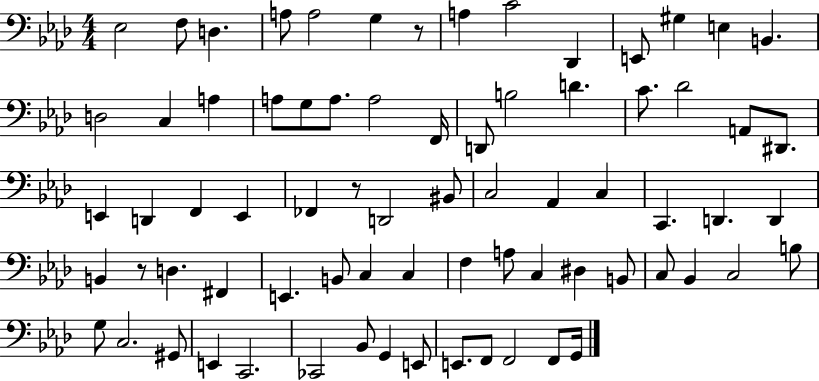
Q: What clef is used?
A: bass